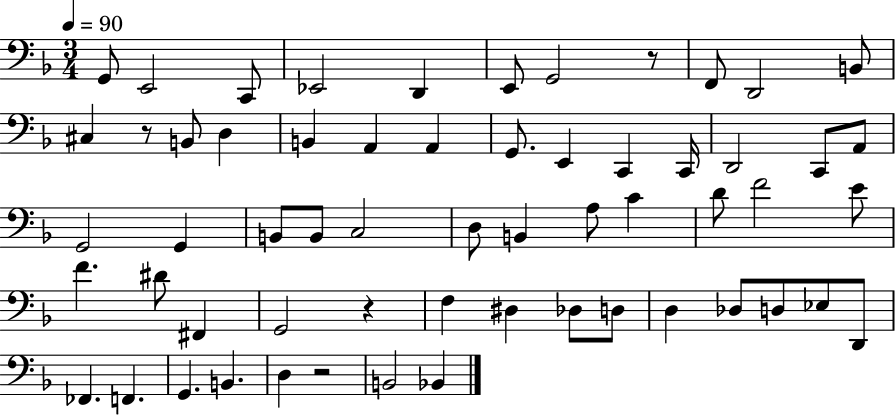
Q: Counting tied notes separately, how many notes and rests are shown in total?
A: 59